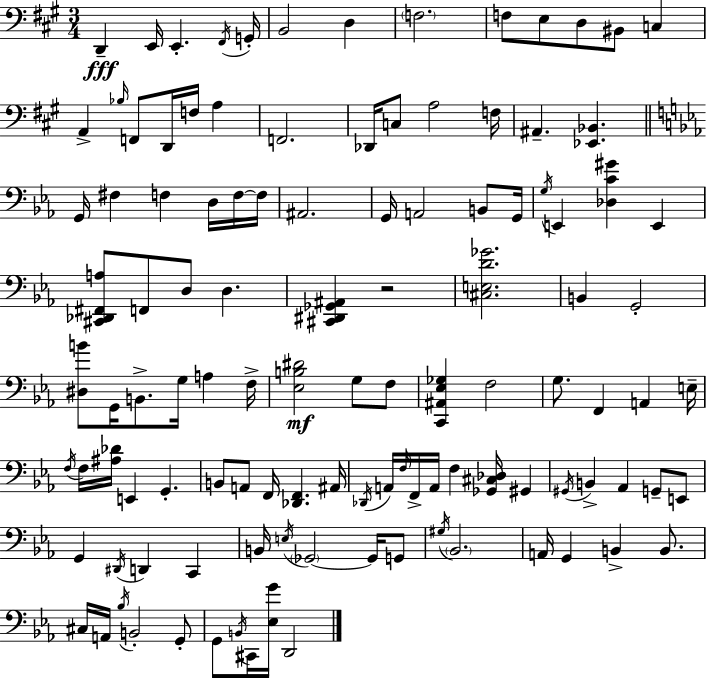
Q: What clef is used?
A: bass